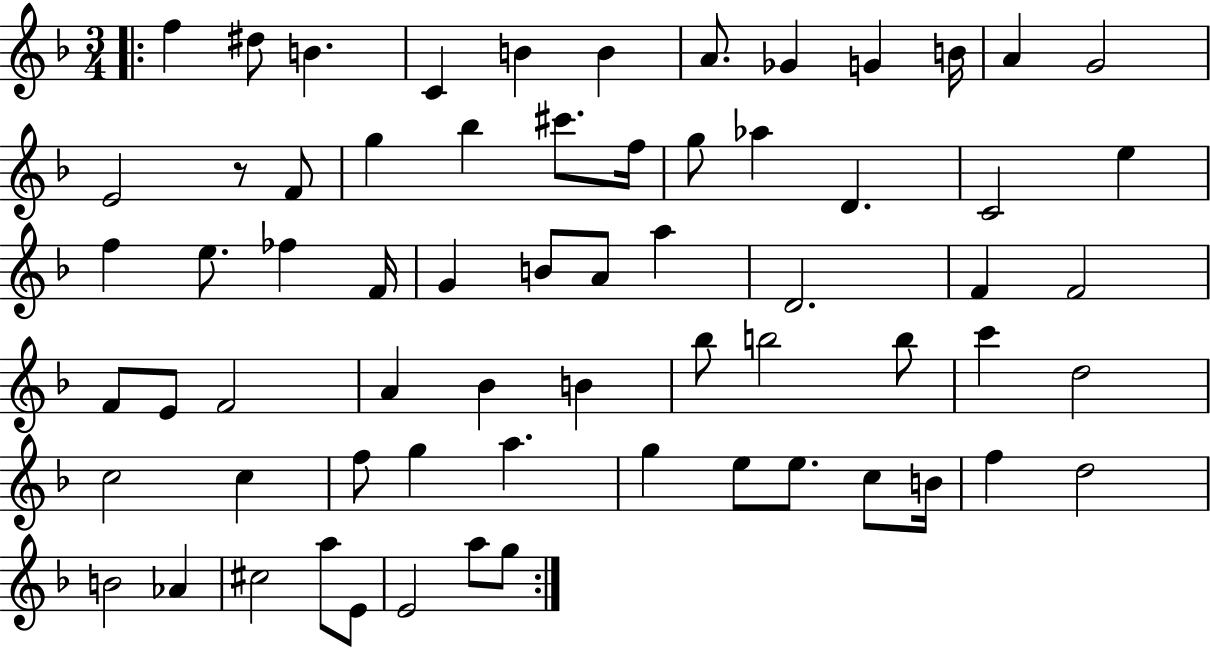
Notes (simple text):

F5/q D#5/e B4/q. C4/q B4/q B4/q A4/e. Gb4/q G4/q B4/s A4/q G4/h E4/h R/e F4/e G5/q Bb5/q C#6/e. F5/s G5/e Ab5/q D4/q. C4/h E5/q F5/q E5/e. Fb5/q F4/s G4/q B4/e A4/e A5/q D4/h. F4/q F4/h F4/e E4/e F4/h A4/q Bb4/q B4/q Bb5/e B5/h B5/e C6/q D5/h C5/h C5/q F5/e G5/q A5/q. G5/q E5/e E5/e. C5/e B4/s F5/q D5/h B4/h Ab4/q C#5/h A5/e E4/e E4/h A5/e G5/e